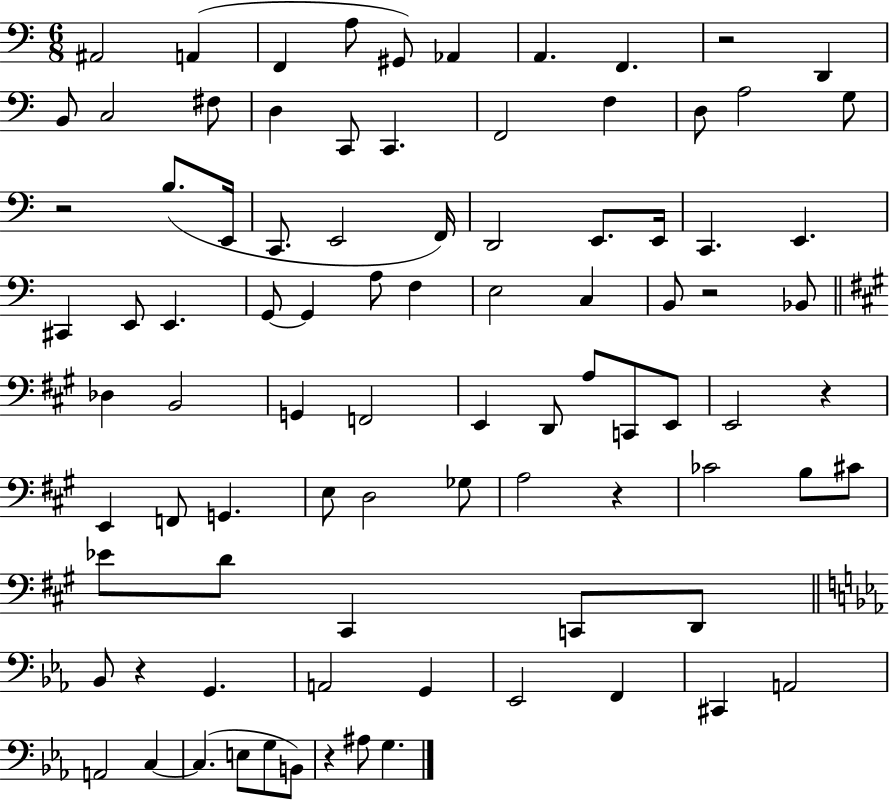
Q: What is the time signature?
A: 6/8